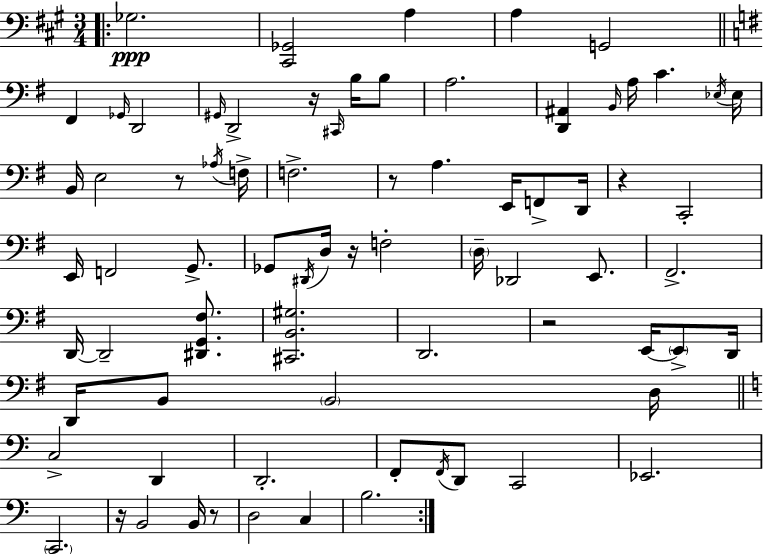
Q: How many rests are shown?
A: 8